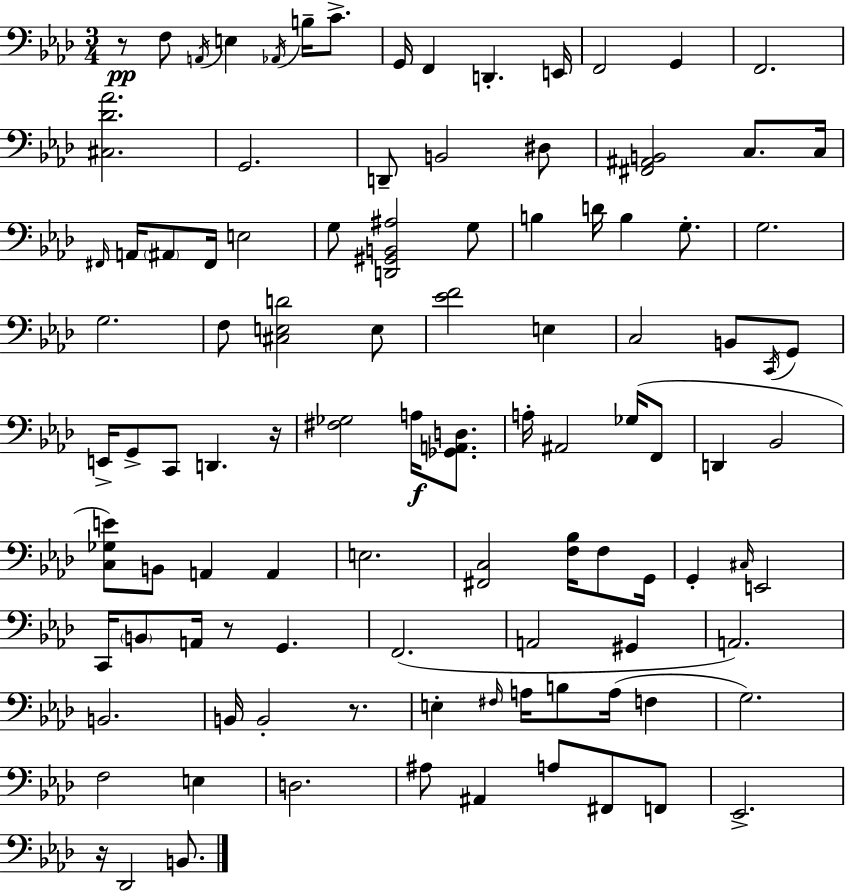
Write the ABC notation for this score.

X:1
T:
M:3/4
L:1/8
K:Ab clef=bass
!pp!z F, {/=A,,/2} =E,2 {/_A,,/2} !tenuto!=B,/2 !accent!C3/2 | G,,/2 F,,2 .=D,,3 =E,,/2 | F,,4 G,,2 | F,,6 |
[^C,DA]6 | G,,6 | !tenuto!=D,, =B,,4 ^D, | [^F,,^A,,=B,,]4 C,3/2 C,/2 |
{^F,,/2} =A,,/2 ^A,, ^F,,/2 =E,4 | G, [=D,,^G,,=B,,^A,]4 =G, | =B,2 =D/2 =B,2 .G,3/2 | G,6 |
G,6 | F, [^C,=E,=D]4 =E, | [EF]4 =E,2 | C,4 =B,, {/C,,/2} G,, |
!accent!=E,,/2 !accent!G,, C,, =D,,3 z/2 | [^F,_G,]4 !f!=A,/2 [_G,,=A,,=D,]3/2 | .=A,/2 ^A,,4 (_G,/2 F,, | =D,,2 B,,4 |
[C,_G,=E]) =B,, =A,,2 =A,,2 | =E,6 | [^F,,C,]4 [=F,B,]/2 =F, G,,/2 | .G,,2 {^C,/2} =E,,4 |
C,,/2 =B,, =A,,/2 z G,,3 | (F,,6 | =A,,4 ^G,,2 | =A,,6) |
=B,,6 | =B,,/2 .=B,,4 z3/2 | .=E,2 {^F,/2} =A,/2 =B, (=A,/2 =F,2 | G,6) |
F,4 =E,2 | =D,6 | ^A, ^A,,2 =A, ^F,, =F,, | !accent!E,,6 |
z/2 D,,4 =B,,3/2 |]